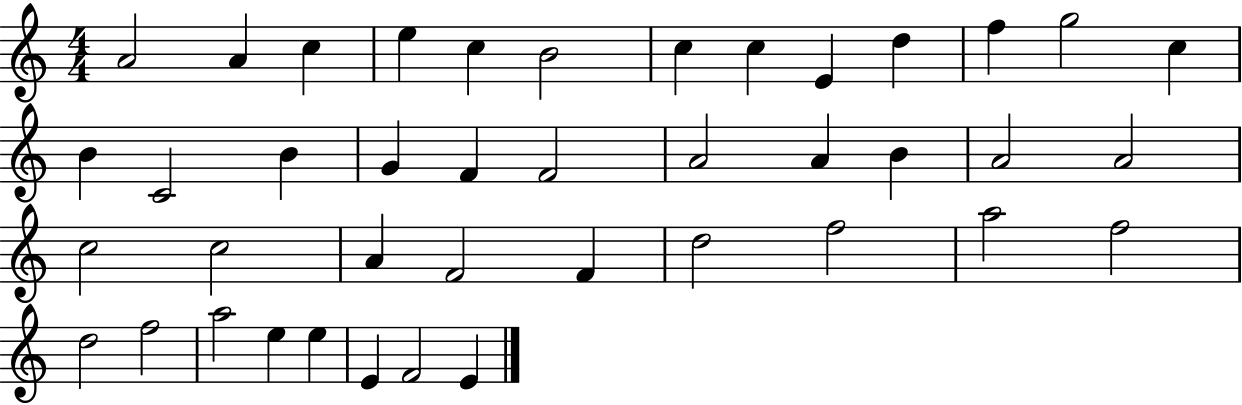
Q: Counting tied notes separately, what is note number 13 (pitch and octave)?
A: C5